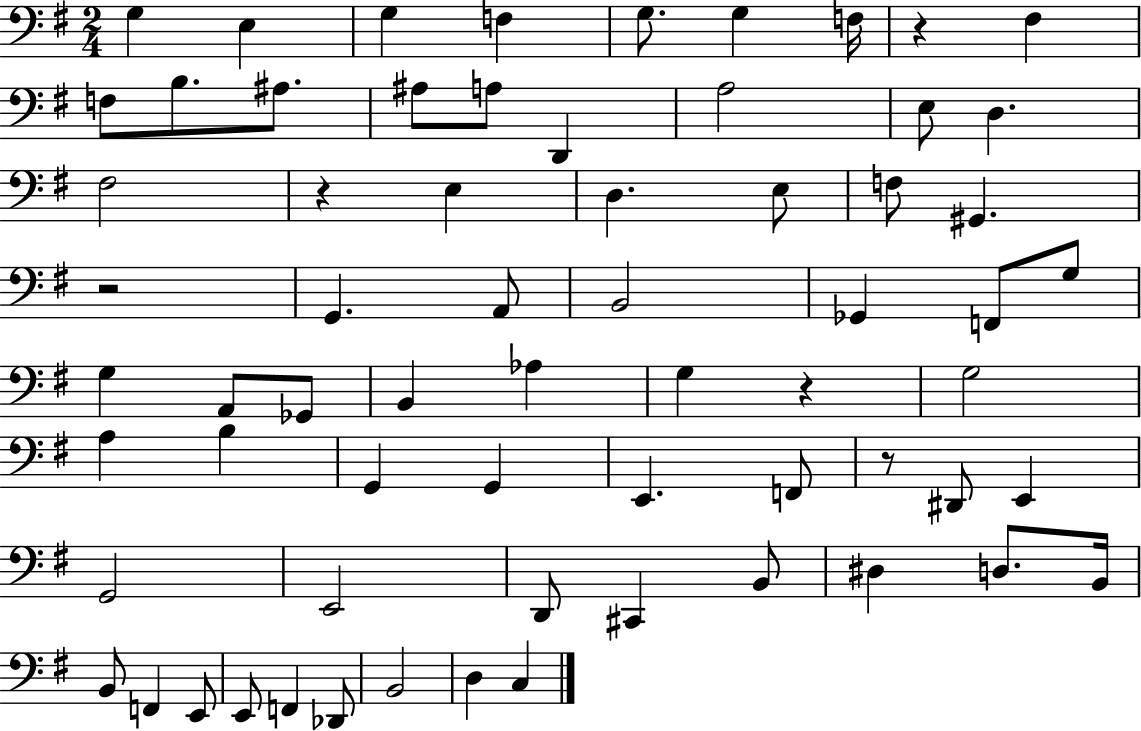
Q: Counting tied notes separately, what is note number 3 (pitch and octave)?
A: G3